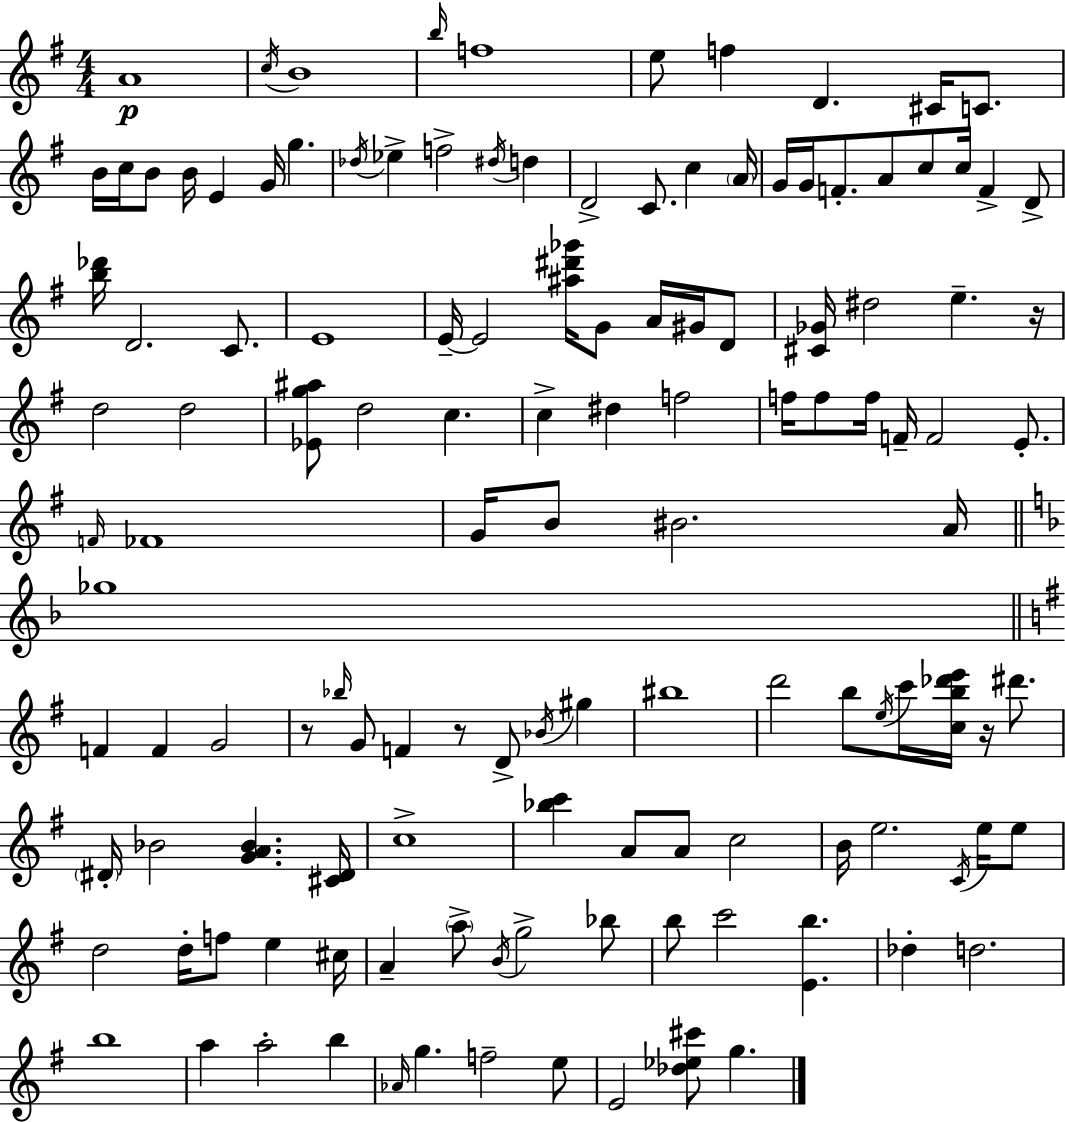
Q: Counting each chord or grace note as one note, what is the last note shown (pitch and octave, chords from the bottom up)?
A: G5